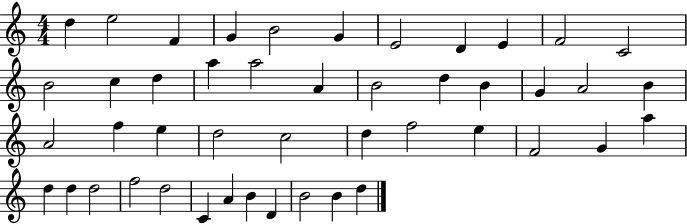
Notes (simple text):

D5/q E5/h F4/q G4/q B4/h G4/q E4/h D4/q E4/q F4/h C4/h B4/h C5/q D5/q A5/q A5/h A4/q B4/h D5/q B4/q G4/q A4/h B4/q A4/h F5/q E5/q D5/h C5/h D5/q F5/h E5/q F4/h G4/q A5/q D5/q D5/q D5/h F5/h D5/h C4/q A4/q B4/q D4/q B4/h B4/q D5/q